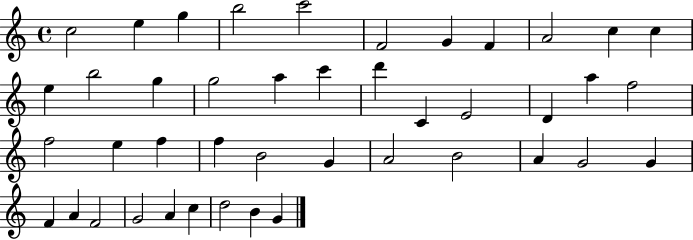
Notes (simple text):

C5/h E5/q G5/q B5/h C6/h F4/h G4/q F4/q A4/h C5/q C5/q E5/q B5/h G5/q G5/h A5/q C6/q D6/q C4/q E4/h D4/q A5/q F5/h F5/h E5/q F5/q F5/q B4/h G4/q A4/h B4/h A4/q G4/h G4/q F4/q A4/q F4/h G4/h A4/q C5/q D5/h B4/q G4/q